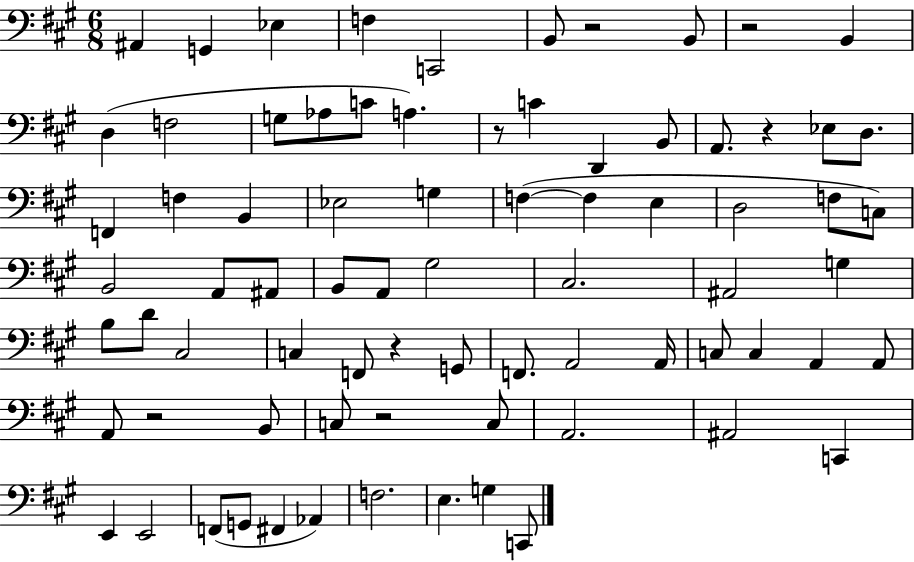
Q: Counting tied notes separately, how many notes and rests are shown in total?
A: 77